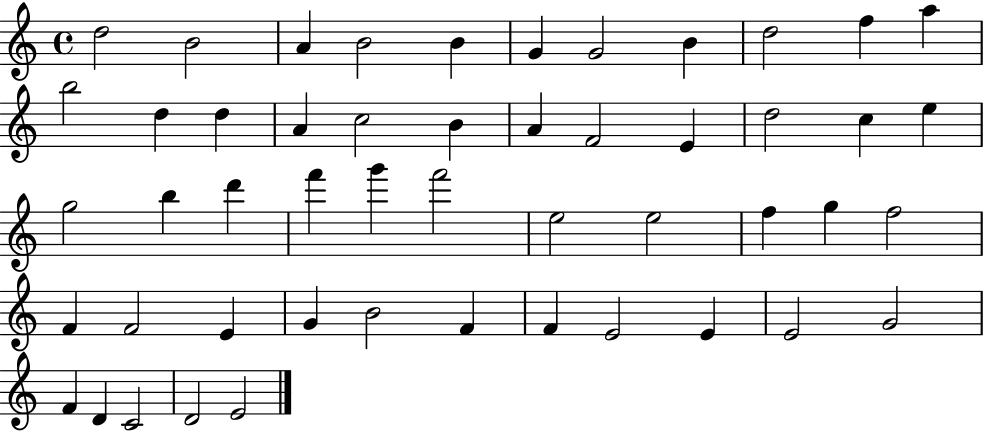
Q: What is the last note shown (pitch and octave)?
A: E4